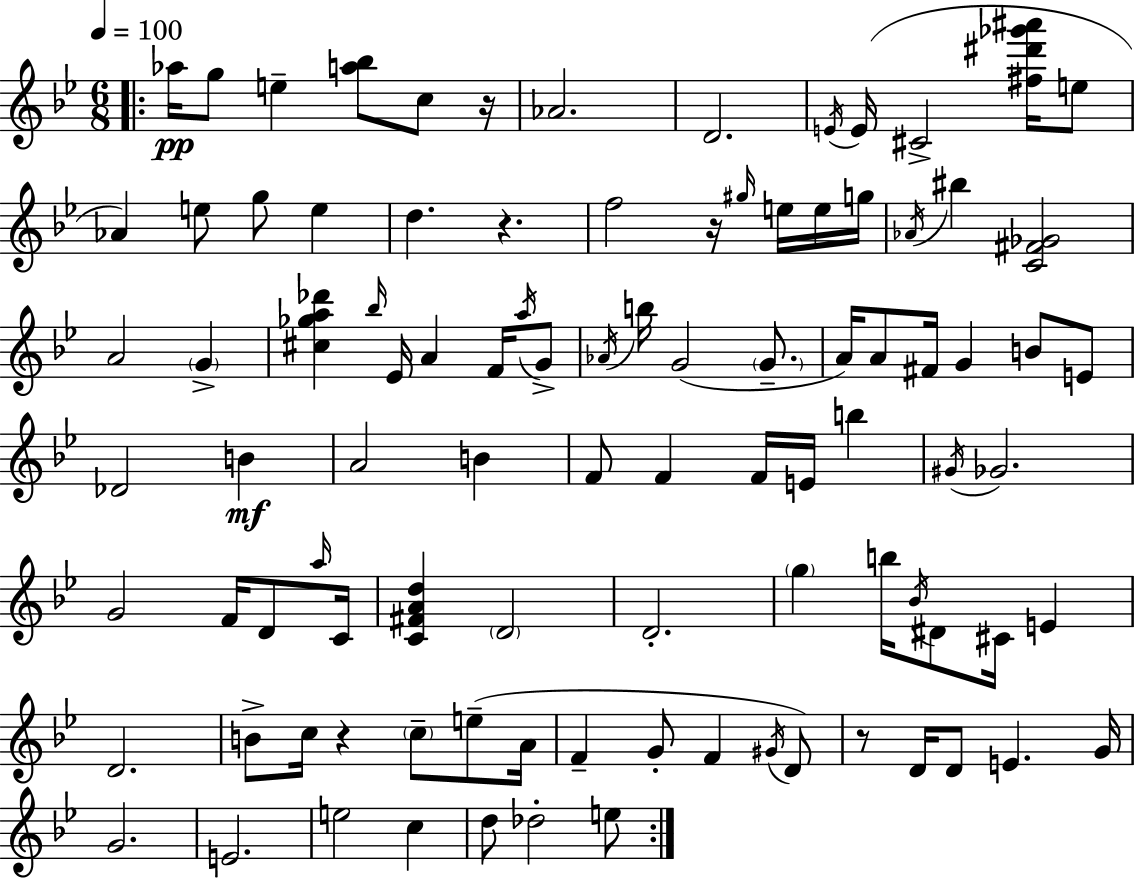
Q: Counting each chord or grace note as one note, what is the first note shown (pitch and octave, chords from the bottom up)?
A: Ab5